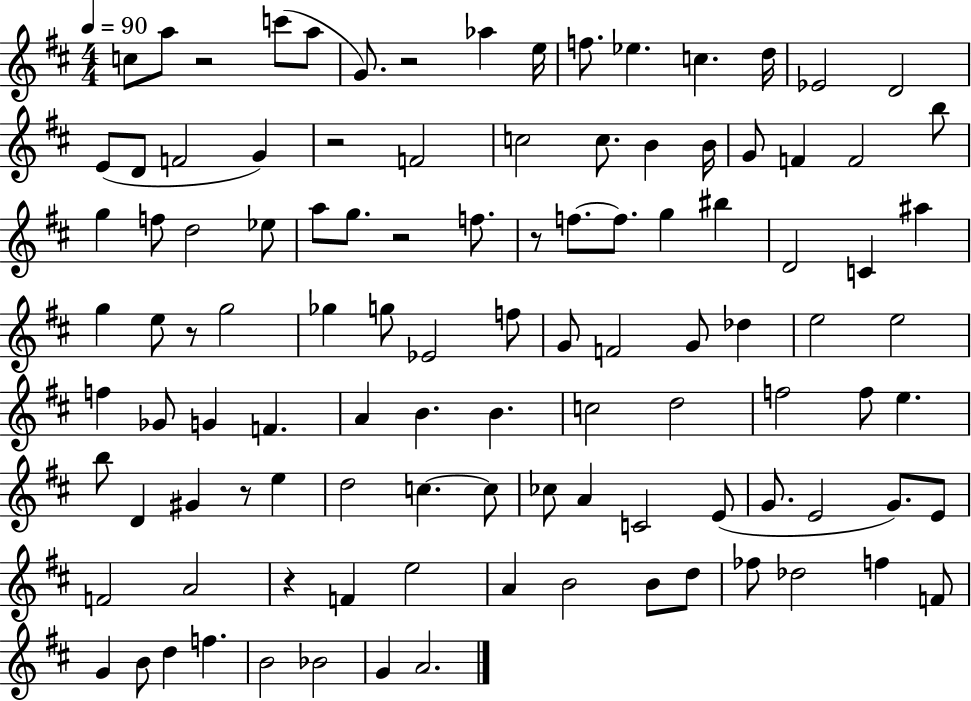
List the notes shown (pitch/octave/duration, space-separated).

C5/e A5/e R/h C6/e A5/e G4/e. R/h Ab5/q E5/s F5/e. Eb5/q. C5/q. D5/s Eb4/h D4/h E4/e D4/e F4/h G4/q R/h F4/h C5/h C5/e. B4/q B4/s G4/e F4/q F4/h B5/e G5/q F5/e D5/h Eb5/e A5/e G5/e. R/h F5/e. R/e F5/e. F5/e. G5/q B#5/q D4/h C4/q A#5/q G5/q E5/e R/e G5/h Gb5/q G5/e Eb4/h F5/e G4/e F4/h G4/e Db5/q E5/h E5/h F5/q Gb4/e G4/q F4/q. A4/q B4/q. B4/q. C5/h D5/h F5/h F5/e E5/q. B5/e D4/q G#4/q R/e E5/q D5/h C5/q. C5/e Cb5/e A4/q C4/h E4/e G4/e. E4/h G4/e. E4/e F4/h A4/h R/q F4/q E5/h A4/q B4/h B4/e D5/e Fb5/e Db5/h F5/q F4/e G4/q B4/e D5/q F5/q. B4/h Bb4/h G4/q A4/h.